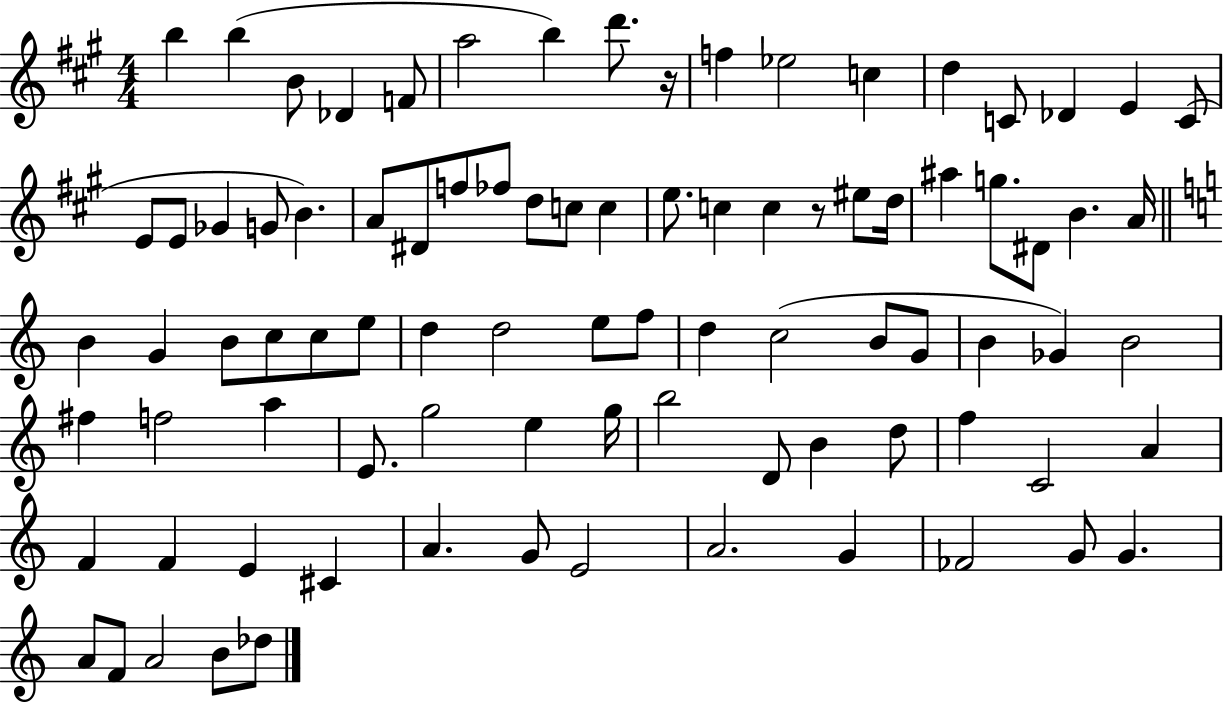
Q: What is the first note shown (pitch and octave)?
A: B5